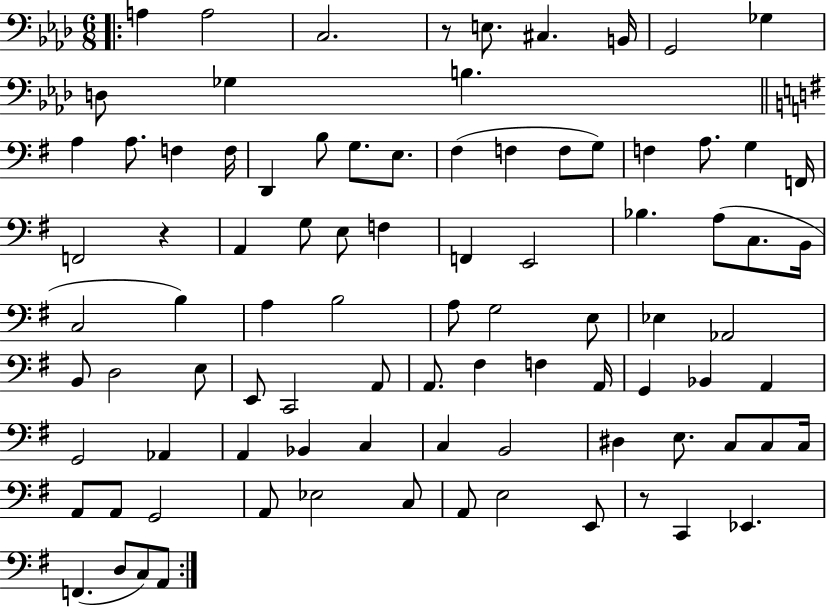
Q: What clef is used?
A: bass